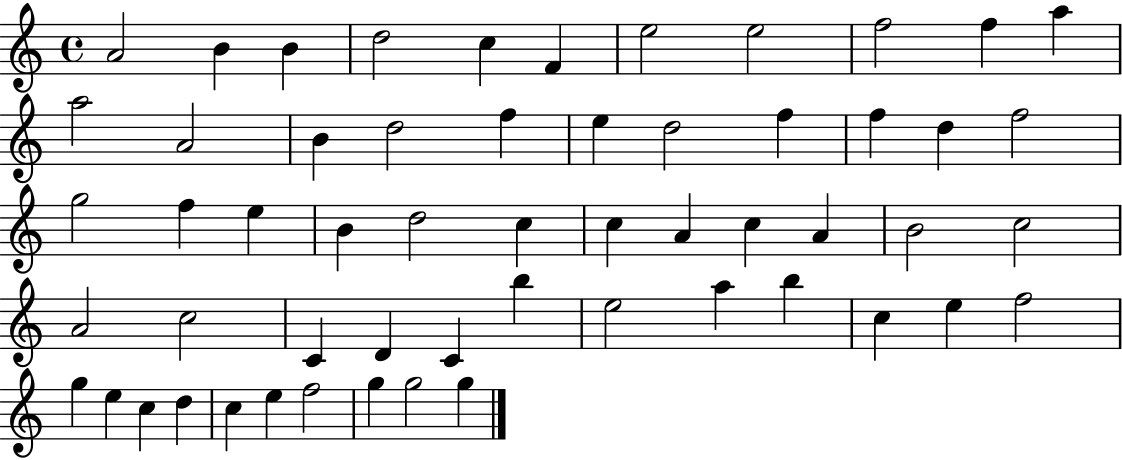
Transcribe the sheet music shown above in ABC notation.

X:1
T:
M:C
L:1/8
K:C
A4 B2 B2 | d4 c2 F2 | e4 e4 | f4 f2 a2 |
a4 A4 | B2 d4 f2 | e2 d4 f2 | f2 d2 f4 |
g4 f2 e2 | B2 d4 c2 | c2 A2 c2 A2 | B4 c4 |
A4 c4 | C2 D2 C2 b2 | e4 a2 b2 | c2 e2 f4 |
g2 e2 c2 d2 | c2 e2 f4 | g2 g4 g2 |]